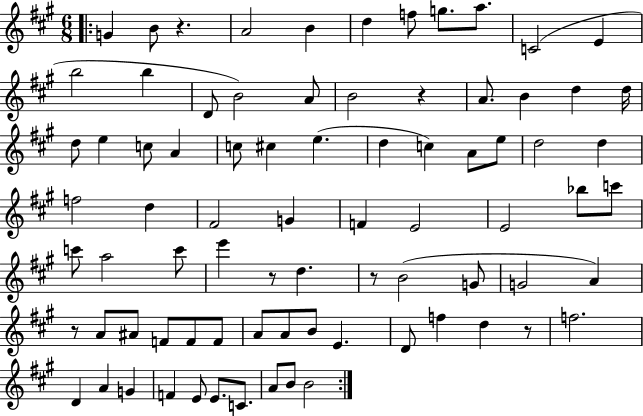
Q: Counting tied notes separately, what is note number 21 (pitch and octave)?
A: D5